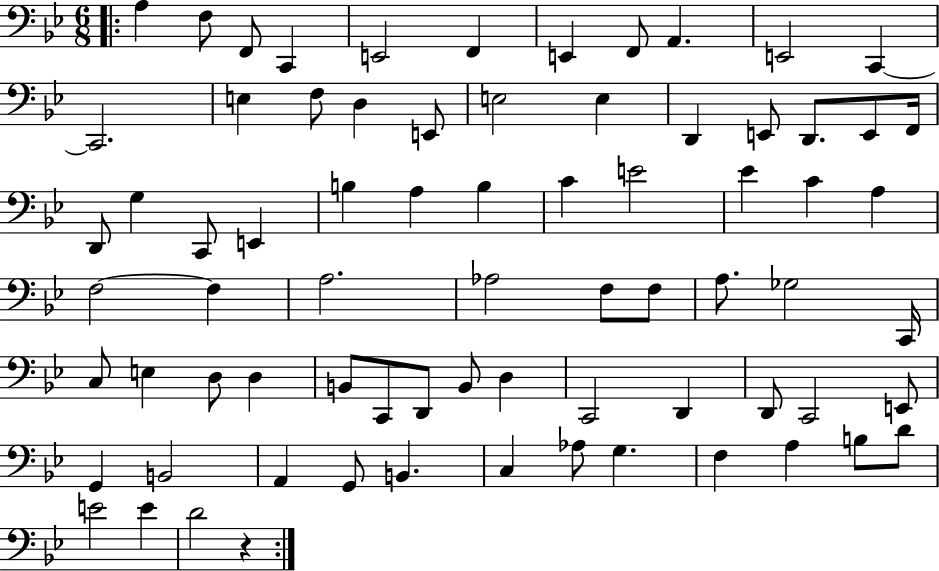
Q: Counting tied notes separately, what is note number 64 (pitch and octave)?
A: C3